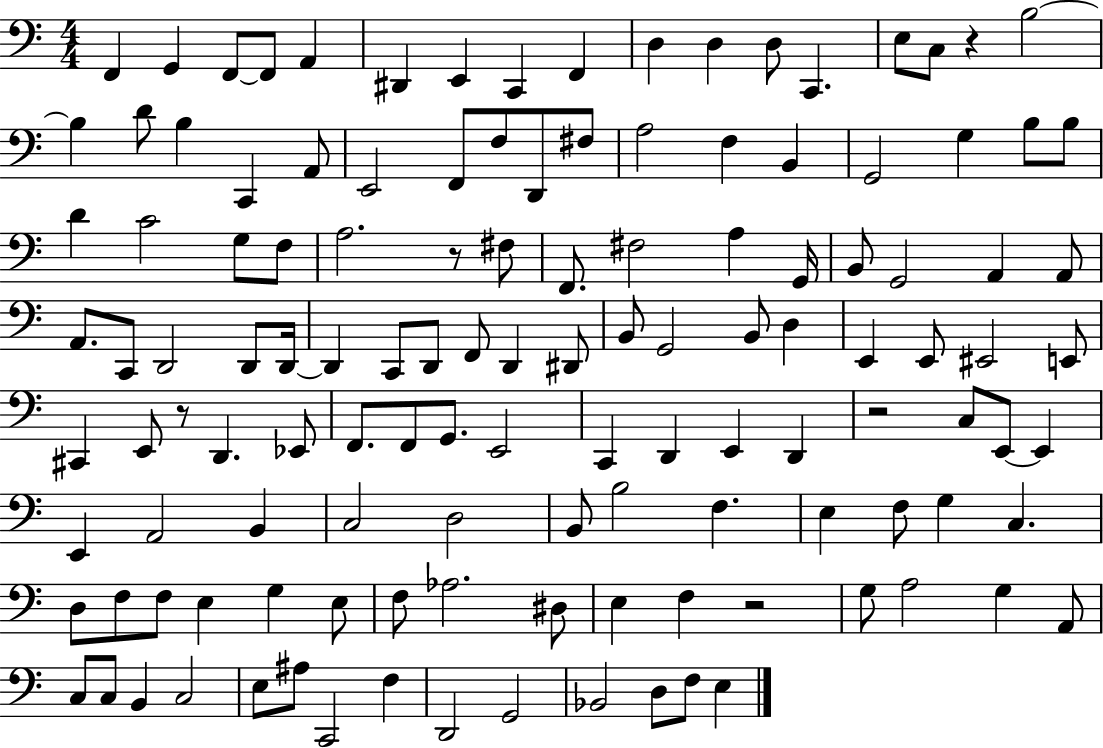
{
  \clef bass
  \numericTimeSignature
  \time 4/4
  \key c \major
  f,4 g,4 f,8~ f,8 a,4 | dis,4 e,4 c,4 f,4 | d4 d4 d8 c,4. | e8 c8 r4 b2~ | \break b4 d'8 b4 c,4 a,8 | e,2 f,8 f8 d,8 fis8 | a2 f4 b,4 | g,2 g4 b8 b8 | \break d'4 c'2 g8 f8 | a2. r8 fis8 | f,8. fis2 a4 g,16 | b,8 g,2 a,4 a,8 | \break a,8. c,8 d,2 d,8 d,16~ | d,4 c,8 d,8 f,8 d,4 dis,8 | b,8 g,2 b,8 d4 | e,4 e,8 eis,2 e,8 | \break cis,4 e,8 r8 d,4. ees,8 | f,8. f,8 g,8. e,2 | c,4 d,4 e,4 d,4 | r2 c8 e,8~ e,4 | \break e,4 a,2 b,4 | c2 d2 | b,8 b2 f4. | e4 f8 g4 c4. | \break d8 f8 f8 e4 g4 e8 | f8 aes2. dis8 | e4 f4 r2 | g8 a2 g4 a,8 | \break c8 c8 b,4 c2 | e8 ais8 c,2 f4 | d,2 g,2 | bes,2 d8 f8 e4 | \break \bar "|."
}